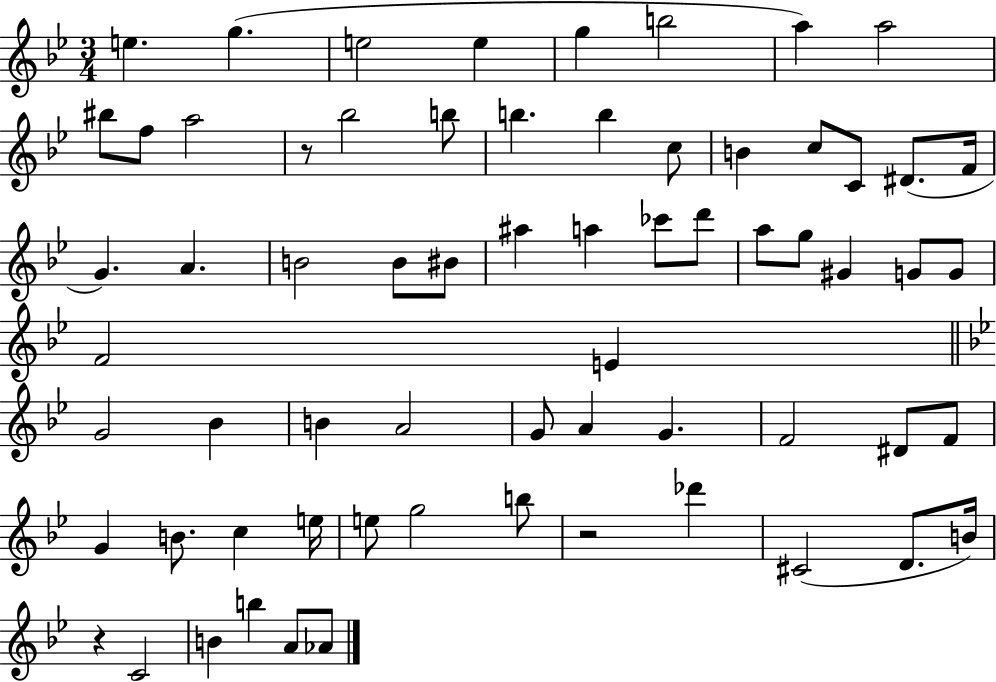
X:1
T:
M:3/4
L:1/8
K:Bb
=e3 (g3 | =e4 =e2 | g2 =b4 | a2) a4 |
^b f a4 | z b4 =b | =b3 =b2 c | =B2 c C (^D3/2 F/2 |
G3) A3 | =B4 =B ^B | ^a2 =a2 _c' d' | a g ^G2 =G =G |
F4 =E2 ||
K:Bb
G4 B2 | =B2 A4 | G A2 G3 | F4 ^D F |
G2 =B3/2 c2 =e/2 | =e g4 =b | z4 _d'2 | (^C4 D3/2 =B/2) |
z2 C4 | =B2 =b2 A _A |]